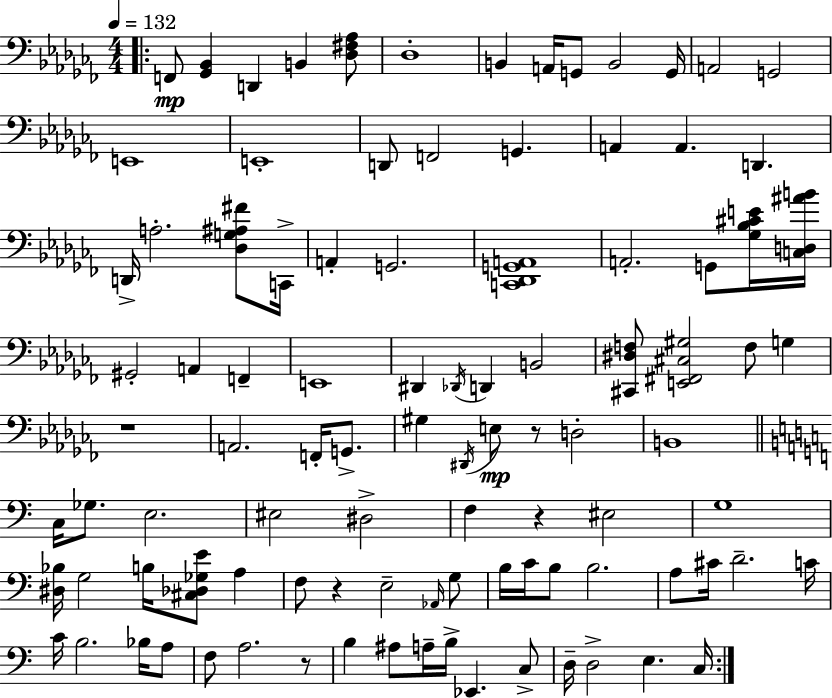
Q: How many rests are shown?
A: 5